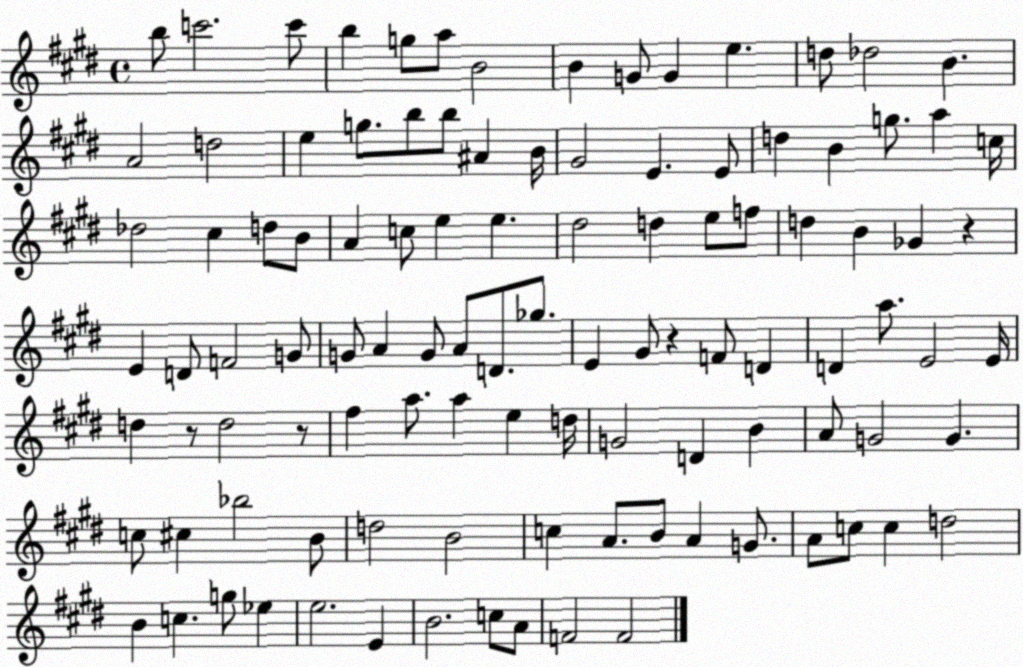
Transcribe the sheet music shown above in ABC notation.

X:1
T:
M:C
L:1/8
K:E
b =c'6 =c' | b2 =g a B4 | B2 =G =G2 e3 | =d _d4 B3 |
A4 =d4 | e2 =g3/2 b b ^A2 B/2 | G4 E3 E | =d2 B2 =g3/2 a2 =c/2 |
_d4 c2 =d B | A2 =c e2 e3 | d4 =d2 e =f | =d2 B2 _G2 z2 |
E2 =D =F4 =G | =G A2 =G A =D3/2 _g3/2 | E2 G z2 =F =D2 | =D2 a3/2 E4 E/2 |
=d2 z =d4 z | f2 a3/2 a2 e2 =d/2 | =G4 =D2 B2 | A =G4 =G3 |
=c ^c2 _b4 =B | =d4 B4 | =c2 A3/2 B A2 =G3/2 | A =c =c2 =d4 |
B2 =c3 =g _e2 | e6 E2 | B6 =c A | =F4 =F4 |]